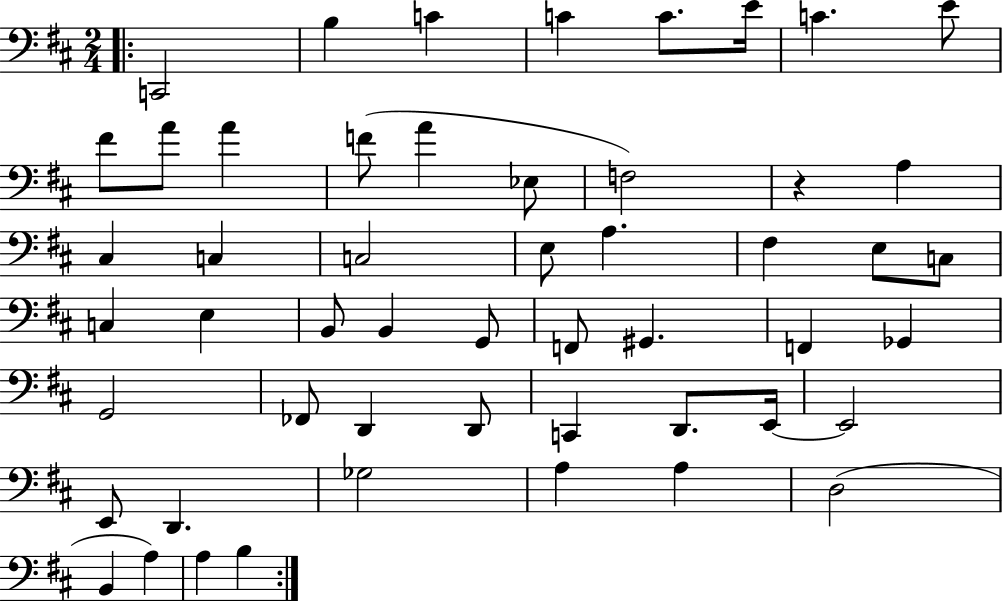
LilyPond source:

{
  \clef bass
  \numericTimeSignature
  \time 2/4
  \key d \major
  \repeat volta 2 { \bar ".|:" c,2 | b4 c'4 | c'4 c'8. e'16 | c'4. e'8 | \break fis'8 a'8 a'4 | f'8( a'4 ees8 | f2) | r4 a4 | \break cis4 c4 | c2 | e8 a4. | fis4 e8 c8 | \break c4 e4 | b,8 b,4 g,8 | f,8 gis,4. | f,4 ges,4 | \break g,2 | fes,8 d,4 d,8 | c,4 d,8. e,16~ | e,2 | \break e,8 d,4. | ges2 | a4 a4 | d2( | \break b,4 a4) | a4 b4 | }
}